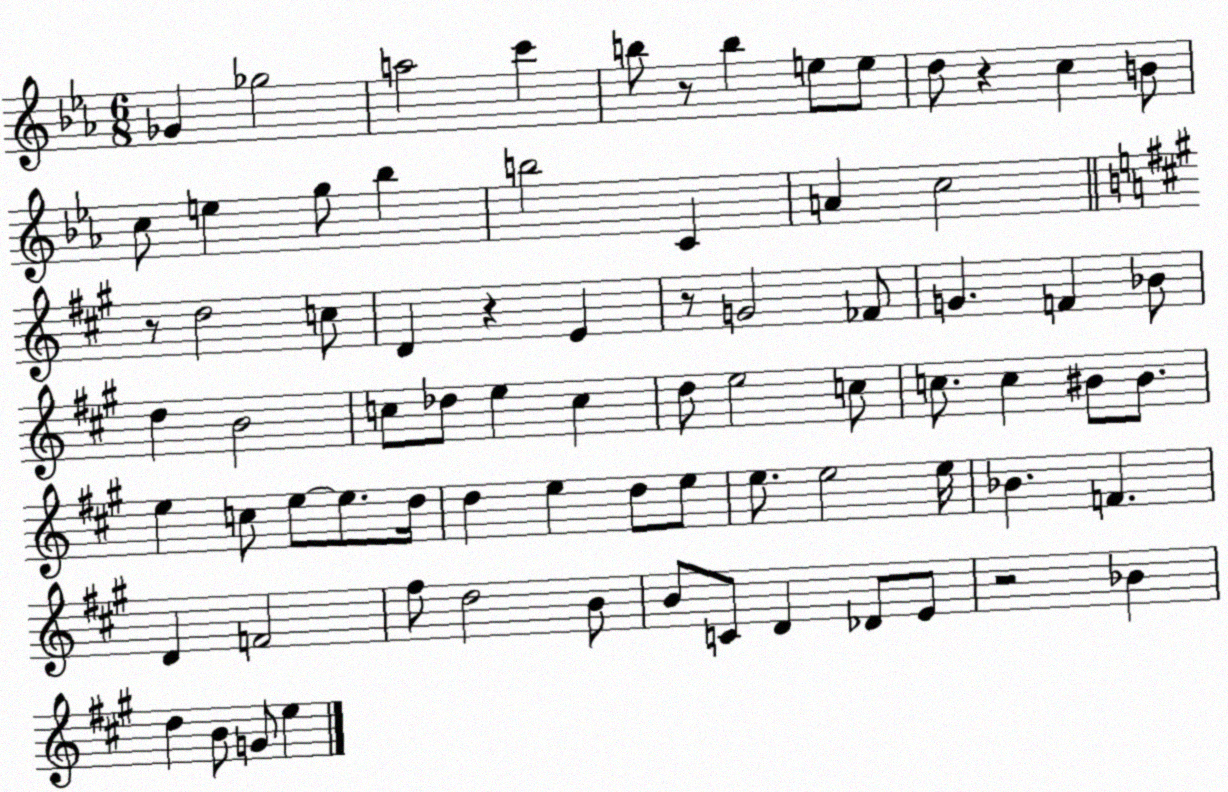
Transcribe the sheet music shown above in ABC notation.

X:1
T:
M:6/8
L:1/8
K:Eb
_G2 _g4 | =a4 c'2 | =b z =b2 =e =e | d z2 c2 =B |
c =e2 g b2 | =b4 C2 | =A2 c4 ||
K:A
z d4 =c | D2 z2 E2 | z =G4 _F | =G3 =F2 _B |
d2 B4 | =c _d e2 =c2 | d e4 =c | =c3/2 =c2 ^B ^B3/2 |
e2 =c e- e3/2 d/2 | d2 e2 d e | e3/2 e4 e/2 | _B3 =F3 |
D2 =F4 | f d4 B | B =C D2 _D E | z4 _B2 |
d2 B =G e2 |]